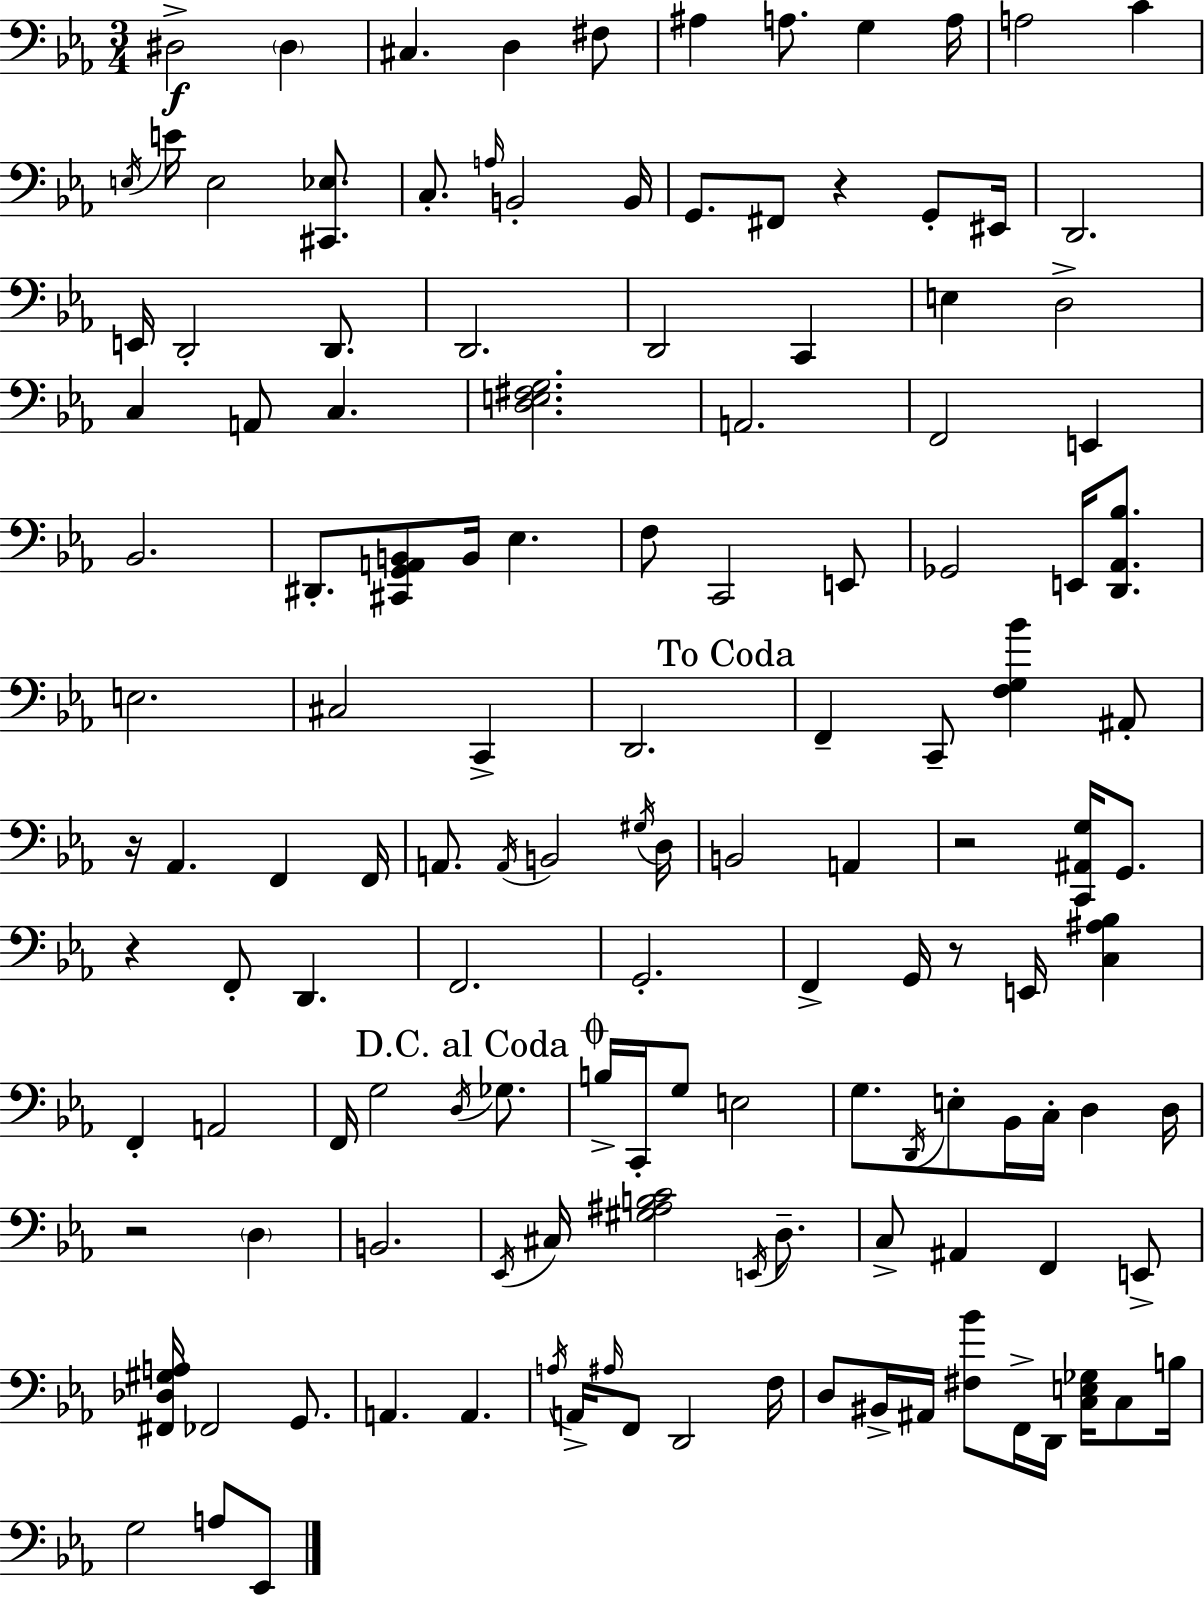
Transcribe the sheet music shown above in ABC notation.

X:1
T:
M:3/4
L:1/8
K:Cm clef=bass
!f!!accent!^D,4 ^D,2 | ^C,3 D,2 ^F, | ^A,2 =A,3/2 G,2 =A,/2 | =A,4 C2 |
{/=E,/2} =E/2 =E,4 [^C,,_E,]3/2 | .C,3/2 {=A,/2} .=B,,4 =B,,/2 | G,,3/2 ^F,, z2 .G,, ^E,,/2 | D,,6 |
=E,,/2 .D,,4 D,,3/2 | D,,6 | D,,4 C,,2 | =E,2 !accent!D,4 |
C,2 =A,, C,3 | [D,=E,^F,G,]6 | =A,,6 | F,,4 =E,,2 |
B,,6 | .^D,,3/2 [^C,,G,,=A,,=B,,] =B,,/2 E,3 | F, C,,4 =E,, | _G,,4 =E,,/2 [D,,A,,B,]3/2 |
=E,6 | ^C,4 !accent!=C,,2 | D,,6 "^To Coda"| !tenuto!F,,2 !tenuto!C,, [F,G,B]2 .^A,, |
z/2 A,,3 F,,2 F,,/2 | =A,,3/2 {/=A,,/2} =B,,4 {/^G,/2} D,/2 | =B,,4 =A,,2 | z4 [C,,^A,,G,]/2 G,,3/2 |
z2 .F,, D,,3 | F,,6 | .G,,6 | !accent!F,,2 G,,/2 z =E,,/2 [C,^A,B,]2 |
.F,,2 =A,,4 | F,,/2 G,4 {/D,/2} _G,3/2 "^D.C. al Coda"| !coda!!accent!=B,/2 .C,,/2 G, =E,4 | G,3/2 {/D,,/2} .=E, B,,/2 .C,/2 D,2 D,/2 |
z4 D,2 | =B,,6 | {/E,,/2} ^C,/2 [^G,^A,=B,=C]4 {/=E,,/2} !tenuto!D,3/2 | !accent!C, ^A,,2 F,,2 !accent!=E,, |
[^F,,_D,^G,=A,]/2 _F,,4 =G,,3/2 | =A,,3 =A,,3 | {/=A,/2} !accent!=A,,/2 {^A,/2} F,, D,,4 F,/2 | D, !accent!^B,,/2 ^A,,/2 [^F,_B] !accent!=F,,/2 D,,/2 [C,=E,_G,]/2 C, =B,/2 |
G,4 =A, E,, |]